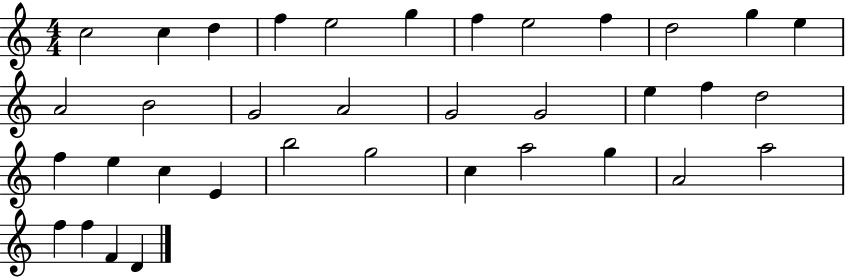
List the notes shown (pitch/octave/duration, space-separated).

C5/h C5/q D5/q F5/q E5/h G5/q F5/q E5/h F5/q D5/h G5/q E5/q A4/h B4/h G4/h A4/h G4/h G4/h E5/q F5/q D5/h F5/q E5/q C5/q E4/q B5/h G5/h C5/q A5/h G5/q A4/h A5/h F5/q F5/q F4/q D4/q